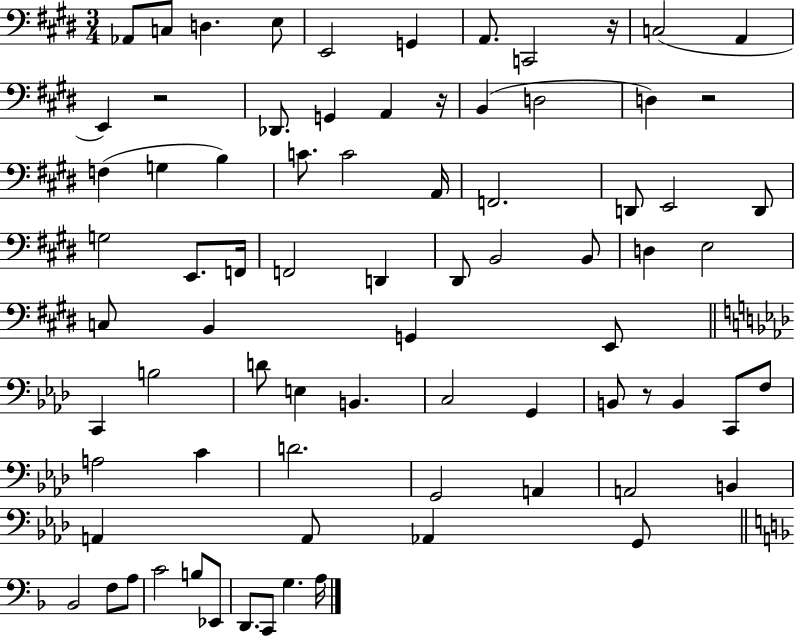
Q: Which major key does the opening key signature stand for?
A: E major